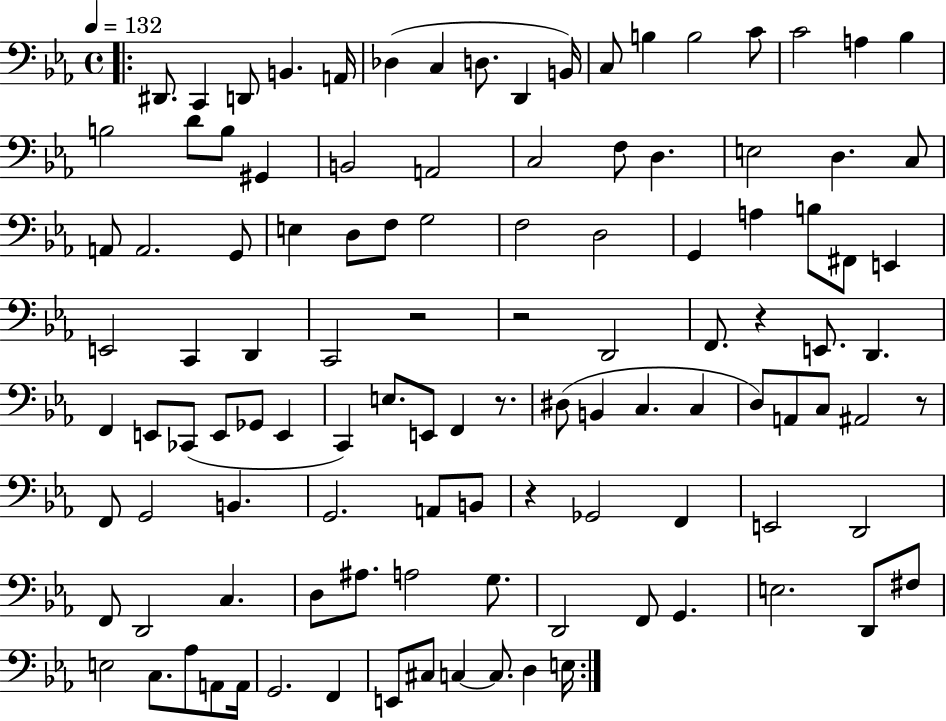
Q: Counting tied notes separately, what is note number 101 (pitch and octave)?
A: C#3